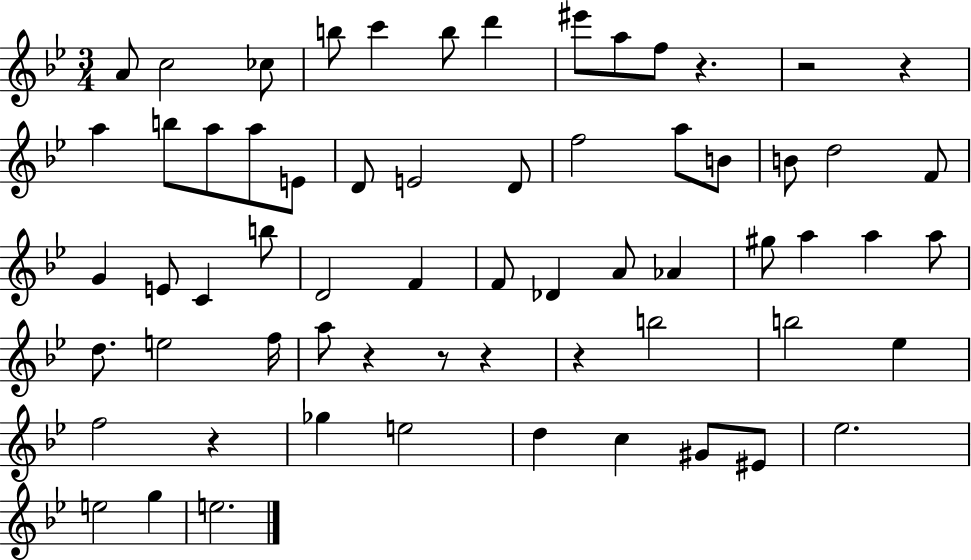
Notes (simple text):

A4/e C5/h Cb5/e B5/e C6/q B5/e D6/q E#6/e A5/e F5/e R/q. R/h R/q A5/q B5/e A5/e A5/e E4/e D4/e E4/h D4/e F5/h A5/e B4/e B4/e D5/h F4/e G4/q E4/e C4/q B5/e D4/h F4/q F4/e Db4/q A4/e Ab4/q G#5/e A5/q A5/q A5/e D5/e. E5/h F5/s A5/e R/q R/e R/q R/q B5/h B5/h Eb5/q F5/h R/q Gb5/q E5/h D5/q C5/q G#4/e E#4/e Eb5/h. E5/h G5/q E5/h.